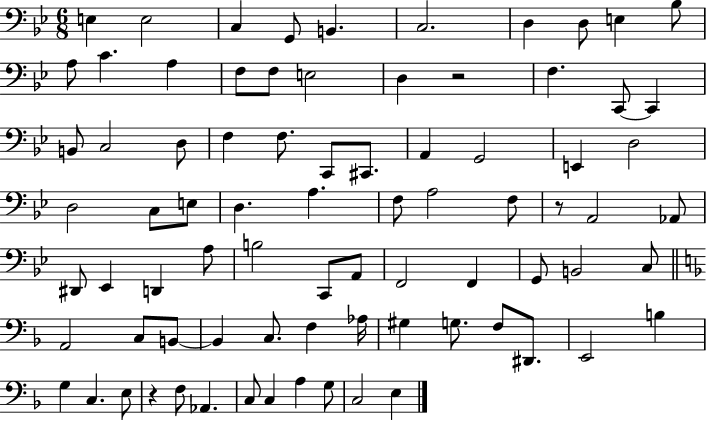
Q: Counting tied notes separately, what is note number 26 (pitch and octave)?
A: C2